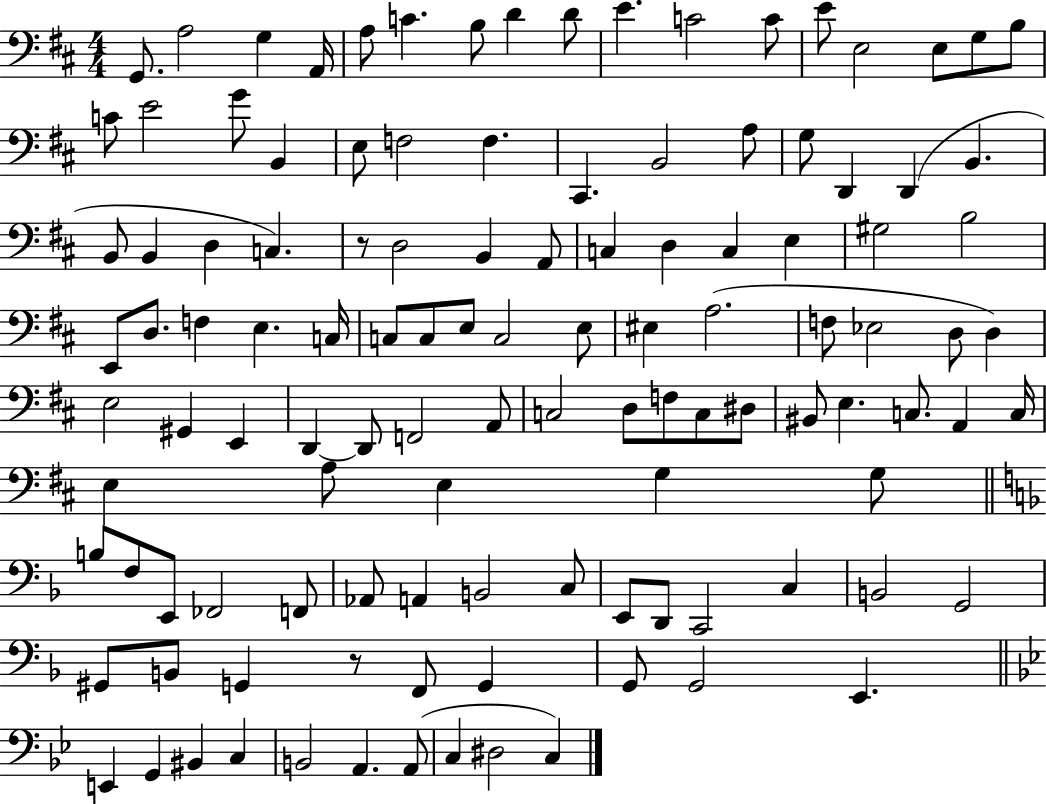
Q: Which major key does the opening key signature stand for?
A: D major